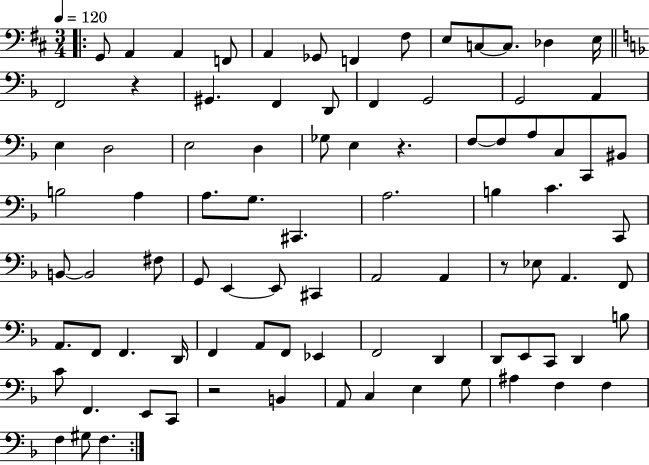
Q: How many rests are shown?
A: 4